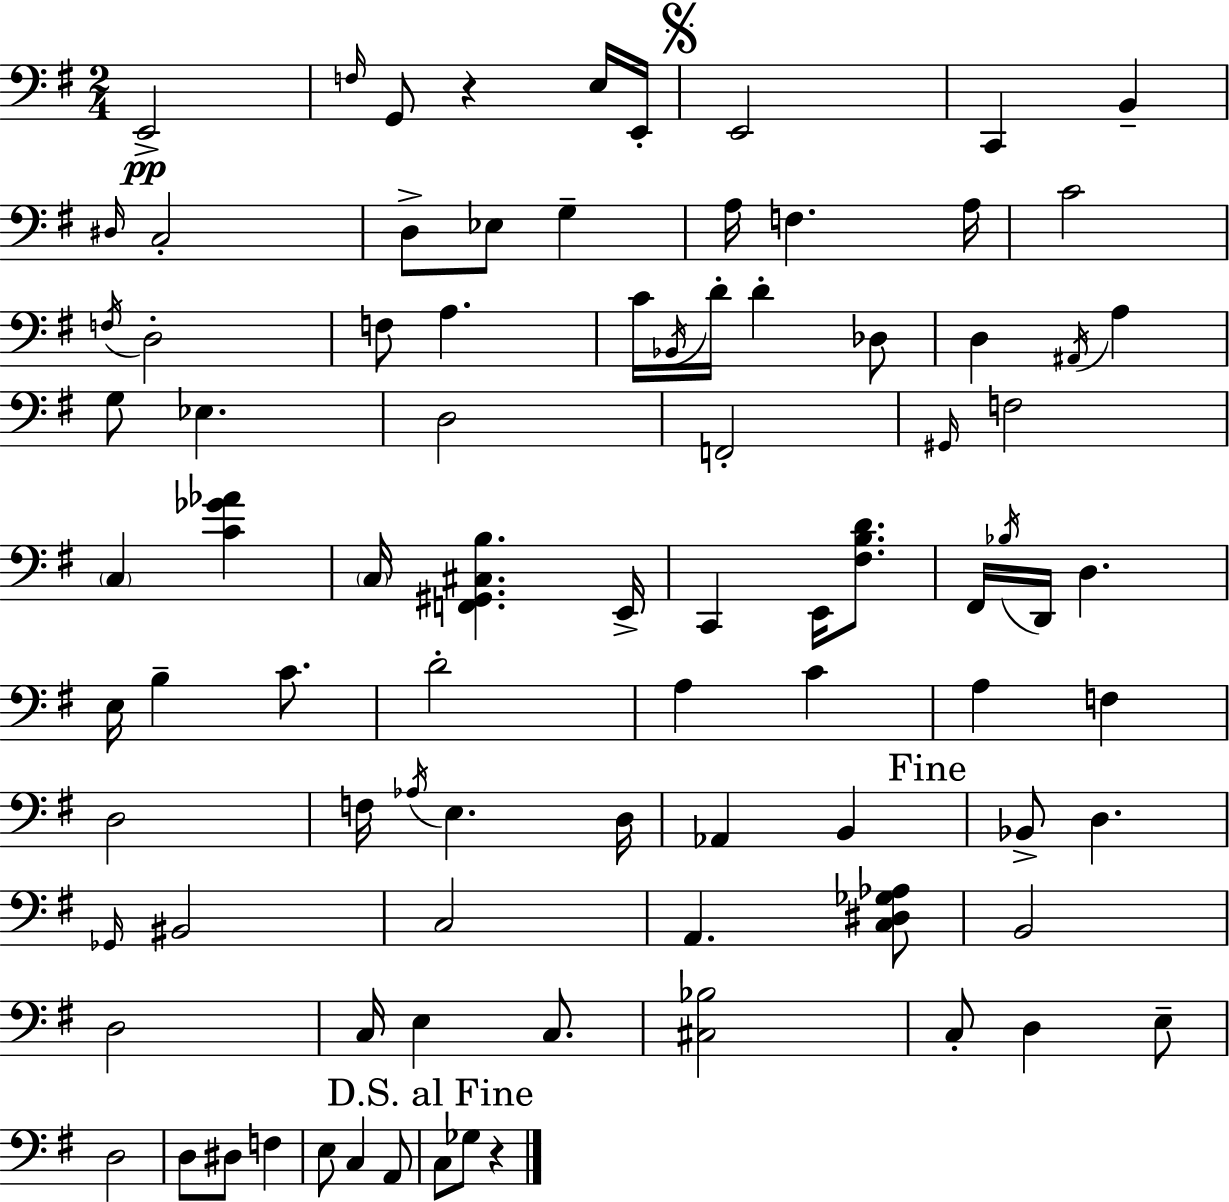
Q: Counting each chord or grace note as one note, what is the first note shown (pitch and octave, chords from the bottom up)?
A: E2